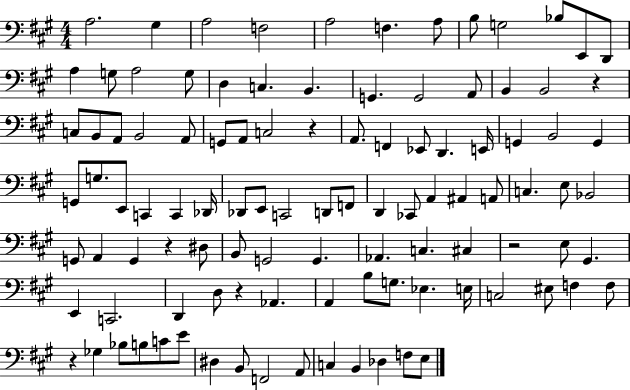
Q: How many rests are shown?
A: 6